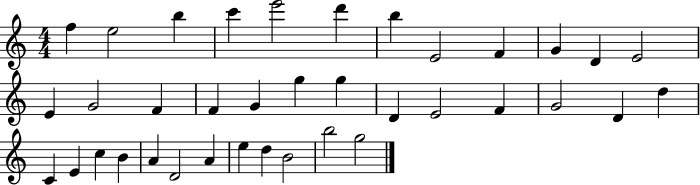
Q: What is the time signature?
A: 4/4